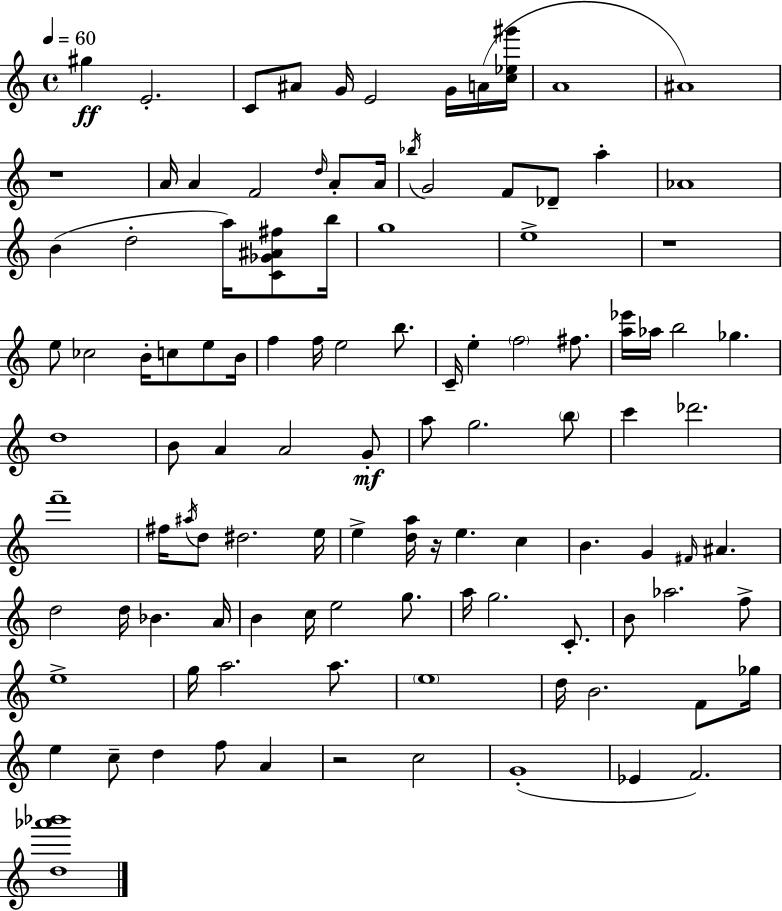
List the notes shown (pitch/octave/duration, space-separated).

G#5/q E4/h. C4/e A#4/e G4/s E4/h G4/s A4/s [C5,Eb5,G#6]/s A4/w A#4/w R/w A4/s A4/q F4/h {D5/s} A4/e A4/s {Bb5/s} G4/h F4/e Db4/e A5/q Ab4/w B4/q D5/h A5/s [C4,Gb4,A#4,F#5]/e B5/s G5/w E5/w R/w E5/e Cb5/h B4/s C5/e E5/e B4/s F5/q F5/s E5/h B5/e. C4/s E5/q F5/h F#5/e. [A5,Eb6]/s Ab5/s B5/h Gb5/q. D5/w B4/e A4/q A4/h G4/e A5/e G5/h. B5/e C6/q Db6/h. F6/w F#5/s {A#5/s} D5/e D#5/h. E5/s E5/q [D5,A5]/s R/s E5/q. C5/q B4/q. G4/q {F#4/s} A#4/q. D5/h D5/s Bb4/q. A4/s B4/q C5/s E5/h G5/e. A5/s G5/h. C4/e. B4/e Ab5/h. F5/e E5/w G5/s A5/h. A5/e. E5/w D5/s B4/h. F4/e Gb5/s E5/q C5/e D5/q F5/e A4/q R/h C5/h G4/w Eb4/q F4/h. [D5,Ab6,Bb6]/w